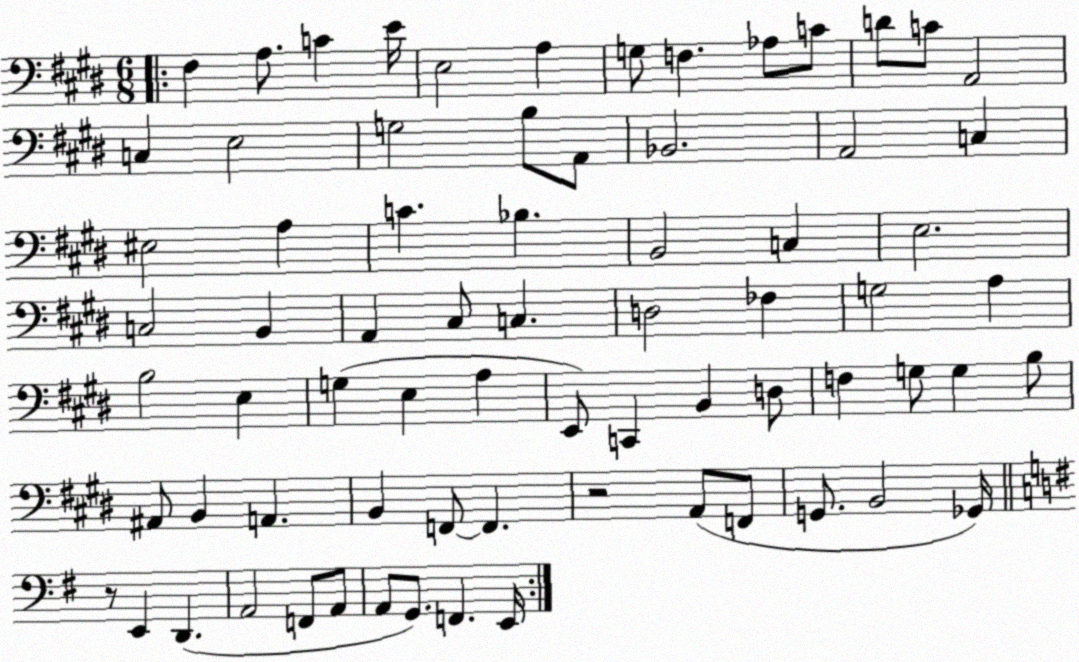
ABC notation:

X:1
T:
M:6/8
L:1/8
K:E clef=bass
|: F,2 A,3/2 =C2 E/2 | E,4 A,2 | =G, =F,3 _A, =C | =D =C A,,4 |
=C,2 E,4 | =G,4 B, A,, | _B,,6 | A,,4 =C,2 |
^E,4 A,2 | =C3 _B,3 | B,,4 =C,2 | E,6 |
=C,4 B,,2 | A,,2 C, =C,3 | =D,4 _F,2 | =G,4 A,2 |
B,4 E,2 | (=G,2 E,2 A,2 | E,,) =C,,2 B,,2 =D, | =F,2 =G, =G,2 B, |
^A,, B,,2 =A,,3 | B,,2 =F,,- =F,,3 | z4 (A,, =F,, | =G,,3/2 B,,4 _G,,/2) ||
K:G clef=bass
z E,,2 (D,,3 | A,,4 =F,, A,, | A,, G,,3/2) =F,,3 E,,/2 :|